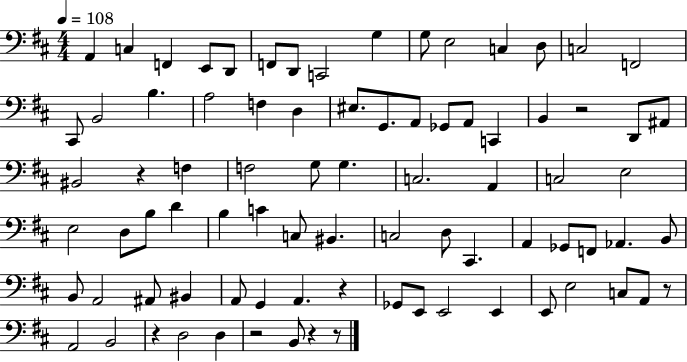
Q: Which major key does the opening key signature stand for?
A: D major